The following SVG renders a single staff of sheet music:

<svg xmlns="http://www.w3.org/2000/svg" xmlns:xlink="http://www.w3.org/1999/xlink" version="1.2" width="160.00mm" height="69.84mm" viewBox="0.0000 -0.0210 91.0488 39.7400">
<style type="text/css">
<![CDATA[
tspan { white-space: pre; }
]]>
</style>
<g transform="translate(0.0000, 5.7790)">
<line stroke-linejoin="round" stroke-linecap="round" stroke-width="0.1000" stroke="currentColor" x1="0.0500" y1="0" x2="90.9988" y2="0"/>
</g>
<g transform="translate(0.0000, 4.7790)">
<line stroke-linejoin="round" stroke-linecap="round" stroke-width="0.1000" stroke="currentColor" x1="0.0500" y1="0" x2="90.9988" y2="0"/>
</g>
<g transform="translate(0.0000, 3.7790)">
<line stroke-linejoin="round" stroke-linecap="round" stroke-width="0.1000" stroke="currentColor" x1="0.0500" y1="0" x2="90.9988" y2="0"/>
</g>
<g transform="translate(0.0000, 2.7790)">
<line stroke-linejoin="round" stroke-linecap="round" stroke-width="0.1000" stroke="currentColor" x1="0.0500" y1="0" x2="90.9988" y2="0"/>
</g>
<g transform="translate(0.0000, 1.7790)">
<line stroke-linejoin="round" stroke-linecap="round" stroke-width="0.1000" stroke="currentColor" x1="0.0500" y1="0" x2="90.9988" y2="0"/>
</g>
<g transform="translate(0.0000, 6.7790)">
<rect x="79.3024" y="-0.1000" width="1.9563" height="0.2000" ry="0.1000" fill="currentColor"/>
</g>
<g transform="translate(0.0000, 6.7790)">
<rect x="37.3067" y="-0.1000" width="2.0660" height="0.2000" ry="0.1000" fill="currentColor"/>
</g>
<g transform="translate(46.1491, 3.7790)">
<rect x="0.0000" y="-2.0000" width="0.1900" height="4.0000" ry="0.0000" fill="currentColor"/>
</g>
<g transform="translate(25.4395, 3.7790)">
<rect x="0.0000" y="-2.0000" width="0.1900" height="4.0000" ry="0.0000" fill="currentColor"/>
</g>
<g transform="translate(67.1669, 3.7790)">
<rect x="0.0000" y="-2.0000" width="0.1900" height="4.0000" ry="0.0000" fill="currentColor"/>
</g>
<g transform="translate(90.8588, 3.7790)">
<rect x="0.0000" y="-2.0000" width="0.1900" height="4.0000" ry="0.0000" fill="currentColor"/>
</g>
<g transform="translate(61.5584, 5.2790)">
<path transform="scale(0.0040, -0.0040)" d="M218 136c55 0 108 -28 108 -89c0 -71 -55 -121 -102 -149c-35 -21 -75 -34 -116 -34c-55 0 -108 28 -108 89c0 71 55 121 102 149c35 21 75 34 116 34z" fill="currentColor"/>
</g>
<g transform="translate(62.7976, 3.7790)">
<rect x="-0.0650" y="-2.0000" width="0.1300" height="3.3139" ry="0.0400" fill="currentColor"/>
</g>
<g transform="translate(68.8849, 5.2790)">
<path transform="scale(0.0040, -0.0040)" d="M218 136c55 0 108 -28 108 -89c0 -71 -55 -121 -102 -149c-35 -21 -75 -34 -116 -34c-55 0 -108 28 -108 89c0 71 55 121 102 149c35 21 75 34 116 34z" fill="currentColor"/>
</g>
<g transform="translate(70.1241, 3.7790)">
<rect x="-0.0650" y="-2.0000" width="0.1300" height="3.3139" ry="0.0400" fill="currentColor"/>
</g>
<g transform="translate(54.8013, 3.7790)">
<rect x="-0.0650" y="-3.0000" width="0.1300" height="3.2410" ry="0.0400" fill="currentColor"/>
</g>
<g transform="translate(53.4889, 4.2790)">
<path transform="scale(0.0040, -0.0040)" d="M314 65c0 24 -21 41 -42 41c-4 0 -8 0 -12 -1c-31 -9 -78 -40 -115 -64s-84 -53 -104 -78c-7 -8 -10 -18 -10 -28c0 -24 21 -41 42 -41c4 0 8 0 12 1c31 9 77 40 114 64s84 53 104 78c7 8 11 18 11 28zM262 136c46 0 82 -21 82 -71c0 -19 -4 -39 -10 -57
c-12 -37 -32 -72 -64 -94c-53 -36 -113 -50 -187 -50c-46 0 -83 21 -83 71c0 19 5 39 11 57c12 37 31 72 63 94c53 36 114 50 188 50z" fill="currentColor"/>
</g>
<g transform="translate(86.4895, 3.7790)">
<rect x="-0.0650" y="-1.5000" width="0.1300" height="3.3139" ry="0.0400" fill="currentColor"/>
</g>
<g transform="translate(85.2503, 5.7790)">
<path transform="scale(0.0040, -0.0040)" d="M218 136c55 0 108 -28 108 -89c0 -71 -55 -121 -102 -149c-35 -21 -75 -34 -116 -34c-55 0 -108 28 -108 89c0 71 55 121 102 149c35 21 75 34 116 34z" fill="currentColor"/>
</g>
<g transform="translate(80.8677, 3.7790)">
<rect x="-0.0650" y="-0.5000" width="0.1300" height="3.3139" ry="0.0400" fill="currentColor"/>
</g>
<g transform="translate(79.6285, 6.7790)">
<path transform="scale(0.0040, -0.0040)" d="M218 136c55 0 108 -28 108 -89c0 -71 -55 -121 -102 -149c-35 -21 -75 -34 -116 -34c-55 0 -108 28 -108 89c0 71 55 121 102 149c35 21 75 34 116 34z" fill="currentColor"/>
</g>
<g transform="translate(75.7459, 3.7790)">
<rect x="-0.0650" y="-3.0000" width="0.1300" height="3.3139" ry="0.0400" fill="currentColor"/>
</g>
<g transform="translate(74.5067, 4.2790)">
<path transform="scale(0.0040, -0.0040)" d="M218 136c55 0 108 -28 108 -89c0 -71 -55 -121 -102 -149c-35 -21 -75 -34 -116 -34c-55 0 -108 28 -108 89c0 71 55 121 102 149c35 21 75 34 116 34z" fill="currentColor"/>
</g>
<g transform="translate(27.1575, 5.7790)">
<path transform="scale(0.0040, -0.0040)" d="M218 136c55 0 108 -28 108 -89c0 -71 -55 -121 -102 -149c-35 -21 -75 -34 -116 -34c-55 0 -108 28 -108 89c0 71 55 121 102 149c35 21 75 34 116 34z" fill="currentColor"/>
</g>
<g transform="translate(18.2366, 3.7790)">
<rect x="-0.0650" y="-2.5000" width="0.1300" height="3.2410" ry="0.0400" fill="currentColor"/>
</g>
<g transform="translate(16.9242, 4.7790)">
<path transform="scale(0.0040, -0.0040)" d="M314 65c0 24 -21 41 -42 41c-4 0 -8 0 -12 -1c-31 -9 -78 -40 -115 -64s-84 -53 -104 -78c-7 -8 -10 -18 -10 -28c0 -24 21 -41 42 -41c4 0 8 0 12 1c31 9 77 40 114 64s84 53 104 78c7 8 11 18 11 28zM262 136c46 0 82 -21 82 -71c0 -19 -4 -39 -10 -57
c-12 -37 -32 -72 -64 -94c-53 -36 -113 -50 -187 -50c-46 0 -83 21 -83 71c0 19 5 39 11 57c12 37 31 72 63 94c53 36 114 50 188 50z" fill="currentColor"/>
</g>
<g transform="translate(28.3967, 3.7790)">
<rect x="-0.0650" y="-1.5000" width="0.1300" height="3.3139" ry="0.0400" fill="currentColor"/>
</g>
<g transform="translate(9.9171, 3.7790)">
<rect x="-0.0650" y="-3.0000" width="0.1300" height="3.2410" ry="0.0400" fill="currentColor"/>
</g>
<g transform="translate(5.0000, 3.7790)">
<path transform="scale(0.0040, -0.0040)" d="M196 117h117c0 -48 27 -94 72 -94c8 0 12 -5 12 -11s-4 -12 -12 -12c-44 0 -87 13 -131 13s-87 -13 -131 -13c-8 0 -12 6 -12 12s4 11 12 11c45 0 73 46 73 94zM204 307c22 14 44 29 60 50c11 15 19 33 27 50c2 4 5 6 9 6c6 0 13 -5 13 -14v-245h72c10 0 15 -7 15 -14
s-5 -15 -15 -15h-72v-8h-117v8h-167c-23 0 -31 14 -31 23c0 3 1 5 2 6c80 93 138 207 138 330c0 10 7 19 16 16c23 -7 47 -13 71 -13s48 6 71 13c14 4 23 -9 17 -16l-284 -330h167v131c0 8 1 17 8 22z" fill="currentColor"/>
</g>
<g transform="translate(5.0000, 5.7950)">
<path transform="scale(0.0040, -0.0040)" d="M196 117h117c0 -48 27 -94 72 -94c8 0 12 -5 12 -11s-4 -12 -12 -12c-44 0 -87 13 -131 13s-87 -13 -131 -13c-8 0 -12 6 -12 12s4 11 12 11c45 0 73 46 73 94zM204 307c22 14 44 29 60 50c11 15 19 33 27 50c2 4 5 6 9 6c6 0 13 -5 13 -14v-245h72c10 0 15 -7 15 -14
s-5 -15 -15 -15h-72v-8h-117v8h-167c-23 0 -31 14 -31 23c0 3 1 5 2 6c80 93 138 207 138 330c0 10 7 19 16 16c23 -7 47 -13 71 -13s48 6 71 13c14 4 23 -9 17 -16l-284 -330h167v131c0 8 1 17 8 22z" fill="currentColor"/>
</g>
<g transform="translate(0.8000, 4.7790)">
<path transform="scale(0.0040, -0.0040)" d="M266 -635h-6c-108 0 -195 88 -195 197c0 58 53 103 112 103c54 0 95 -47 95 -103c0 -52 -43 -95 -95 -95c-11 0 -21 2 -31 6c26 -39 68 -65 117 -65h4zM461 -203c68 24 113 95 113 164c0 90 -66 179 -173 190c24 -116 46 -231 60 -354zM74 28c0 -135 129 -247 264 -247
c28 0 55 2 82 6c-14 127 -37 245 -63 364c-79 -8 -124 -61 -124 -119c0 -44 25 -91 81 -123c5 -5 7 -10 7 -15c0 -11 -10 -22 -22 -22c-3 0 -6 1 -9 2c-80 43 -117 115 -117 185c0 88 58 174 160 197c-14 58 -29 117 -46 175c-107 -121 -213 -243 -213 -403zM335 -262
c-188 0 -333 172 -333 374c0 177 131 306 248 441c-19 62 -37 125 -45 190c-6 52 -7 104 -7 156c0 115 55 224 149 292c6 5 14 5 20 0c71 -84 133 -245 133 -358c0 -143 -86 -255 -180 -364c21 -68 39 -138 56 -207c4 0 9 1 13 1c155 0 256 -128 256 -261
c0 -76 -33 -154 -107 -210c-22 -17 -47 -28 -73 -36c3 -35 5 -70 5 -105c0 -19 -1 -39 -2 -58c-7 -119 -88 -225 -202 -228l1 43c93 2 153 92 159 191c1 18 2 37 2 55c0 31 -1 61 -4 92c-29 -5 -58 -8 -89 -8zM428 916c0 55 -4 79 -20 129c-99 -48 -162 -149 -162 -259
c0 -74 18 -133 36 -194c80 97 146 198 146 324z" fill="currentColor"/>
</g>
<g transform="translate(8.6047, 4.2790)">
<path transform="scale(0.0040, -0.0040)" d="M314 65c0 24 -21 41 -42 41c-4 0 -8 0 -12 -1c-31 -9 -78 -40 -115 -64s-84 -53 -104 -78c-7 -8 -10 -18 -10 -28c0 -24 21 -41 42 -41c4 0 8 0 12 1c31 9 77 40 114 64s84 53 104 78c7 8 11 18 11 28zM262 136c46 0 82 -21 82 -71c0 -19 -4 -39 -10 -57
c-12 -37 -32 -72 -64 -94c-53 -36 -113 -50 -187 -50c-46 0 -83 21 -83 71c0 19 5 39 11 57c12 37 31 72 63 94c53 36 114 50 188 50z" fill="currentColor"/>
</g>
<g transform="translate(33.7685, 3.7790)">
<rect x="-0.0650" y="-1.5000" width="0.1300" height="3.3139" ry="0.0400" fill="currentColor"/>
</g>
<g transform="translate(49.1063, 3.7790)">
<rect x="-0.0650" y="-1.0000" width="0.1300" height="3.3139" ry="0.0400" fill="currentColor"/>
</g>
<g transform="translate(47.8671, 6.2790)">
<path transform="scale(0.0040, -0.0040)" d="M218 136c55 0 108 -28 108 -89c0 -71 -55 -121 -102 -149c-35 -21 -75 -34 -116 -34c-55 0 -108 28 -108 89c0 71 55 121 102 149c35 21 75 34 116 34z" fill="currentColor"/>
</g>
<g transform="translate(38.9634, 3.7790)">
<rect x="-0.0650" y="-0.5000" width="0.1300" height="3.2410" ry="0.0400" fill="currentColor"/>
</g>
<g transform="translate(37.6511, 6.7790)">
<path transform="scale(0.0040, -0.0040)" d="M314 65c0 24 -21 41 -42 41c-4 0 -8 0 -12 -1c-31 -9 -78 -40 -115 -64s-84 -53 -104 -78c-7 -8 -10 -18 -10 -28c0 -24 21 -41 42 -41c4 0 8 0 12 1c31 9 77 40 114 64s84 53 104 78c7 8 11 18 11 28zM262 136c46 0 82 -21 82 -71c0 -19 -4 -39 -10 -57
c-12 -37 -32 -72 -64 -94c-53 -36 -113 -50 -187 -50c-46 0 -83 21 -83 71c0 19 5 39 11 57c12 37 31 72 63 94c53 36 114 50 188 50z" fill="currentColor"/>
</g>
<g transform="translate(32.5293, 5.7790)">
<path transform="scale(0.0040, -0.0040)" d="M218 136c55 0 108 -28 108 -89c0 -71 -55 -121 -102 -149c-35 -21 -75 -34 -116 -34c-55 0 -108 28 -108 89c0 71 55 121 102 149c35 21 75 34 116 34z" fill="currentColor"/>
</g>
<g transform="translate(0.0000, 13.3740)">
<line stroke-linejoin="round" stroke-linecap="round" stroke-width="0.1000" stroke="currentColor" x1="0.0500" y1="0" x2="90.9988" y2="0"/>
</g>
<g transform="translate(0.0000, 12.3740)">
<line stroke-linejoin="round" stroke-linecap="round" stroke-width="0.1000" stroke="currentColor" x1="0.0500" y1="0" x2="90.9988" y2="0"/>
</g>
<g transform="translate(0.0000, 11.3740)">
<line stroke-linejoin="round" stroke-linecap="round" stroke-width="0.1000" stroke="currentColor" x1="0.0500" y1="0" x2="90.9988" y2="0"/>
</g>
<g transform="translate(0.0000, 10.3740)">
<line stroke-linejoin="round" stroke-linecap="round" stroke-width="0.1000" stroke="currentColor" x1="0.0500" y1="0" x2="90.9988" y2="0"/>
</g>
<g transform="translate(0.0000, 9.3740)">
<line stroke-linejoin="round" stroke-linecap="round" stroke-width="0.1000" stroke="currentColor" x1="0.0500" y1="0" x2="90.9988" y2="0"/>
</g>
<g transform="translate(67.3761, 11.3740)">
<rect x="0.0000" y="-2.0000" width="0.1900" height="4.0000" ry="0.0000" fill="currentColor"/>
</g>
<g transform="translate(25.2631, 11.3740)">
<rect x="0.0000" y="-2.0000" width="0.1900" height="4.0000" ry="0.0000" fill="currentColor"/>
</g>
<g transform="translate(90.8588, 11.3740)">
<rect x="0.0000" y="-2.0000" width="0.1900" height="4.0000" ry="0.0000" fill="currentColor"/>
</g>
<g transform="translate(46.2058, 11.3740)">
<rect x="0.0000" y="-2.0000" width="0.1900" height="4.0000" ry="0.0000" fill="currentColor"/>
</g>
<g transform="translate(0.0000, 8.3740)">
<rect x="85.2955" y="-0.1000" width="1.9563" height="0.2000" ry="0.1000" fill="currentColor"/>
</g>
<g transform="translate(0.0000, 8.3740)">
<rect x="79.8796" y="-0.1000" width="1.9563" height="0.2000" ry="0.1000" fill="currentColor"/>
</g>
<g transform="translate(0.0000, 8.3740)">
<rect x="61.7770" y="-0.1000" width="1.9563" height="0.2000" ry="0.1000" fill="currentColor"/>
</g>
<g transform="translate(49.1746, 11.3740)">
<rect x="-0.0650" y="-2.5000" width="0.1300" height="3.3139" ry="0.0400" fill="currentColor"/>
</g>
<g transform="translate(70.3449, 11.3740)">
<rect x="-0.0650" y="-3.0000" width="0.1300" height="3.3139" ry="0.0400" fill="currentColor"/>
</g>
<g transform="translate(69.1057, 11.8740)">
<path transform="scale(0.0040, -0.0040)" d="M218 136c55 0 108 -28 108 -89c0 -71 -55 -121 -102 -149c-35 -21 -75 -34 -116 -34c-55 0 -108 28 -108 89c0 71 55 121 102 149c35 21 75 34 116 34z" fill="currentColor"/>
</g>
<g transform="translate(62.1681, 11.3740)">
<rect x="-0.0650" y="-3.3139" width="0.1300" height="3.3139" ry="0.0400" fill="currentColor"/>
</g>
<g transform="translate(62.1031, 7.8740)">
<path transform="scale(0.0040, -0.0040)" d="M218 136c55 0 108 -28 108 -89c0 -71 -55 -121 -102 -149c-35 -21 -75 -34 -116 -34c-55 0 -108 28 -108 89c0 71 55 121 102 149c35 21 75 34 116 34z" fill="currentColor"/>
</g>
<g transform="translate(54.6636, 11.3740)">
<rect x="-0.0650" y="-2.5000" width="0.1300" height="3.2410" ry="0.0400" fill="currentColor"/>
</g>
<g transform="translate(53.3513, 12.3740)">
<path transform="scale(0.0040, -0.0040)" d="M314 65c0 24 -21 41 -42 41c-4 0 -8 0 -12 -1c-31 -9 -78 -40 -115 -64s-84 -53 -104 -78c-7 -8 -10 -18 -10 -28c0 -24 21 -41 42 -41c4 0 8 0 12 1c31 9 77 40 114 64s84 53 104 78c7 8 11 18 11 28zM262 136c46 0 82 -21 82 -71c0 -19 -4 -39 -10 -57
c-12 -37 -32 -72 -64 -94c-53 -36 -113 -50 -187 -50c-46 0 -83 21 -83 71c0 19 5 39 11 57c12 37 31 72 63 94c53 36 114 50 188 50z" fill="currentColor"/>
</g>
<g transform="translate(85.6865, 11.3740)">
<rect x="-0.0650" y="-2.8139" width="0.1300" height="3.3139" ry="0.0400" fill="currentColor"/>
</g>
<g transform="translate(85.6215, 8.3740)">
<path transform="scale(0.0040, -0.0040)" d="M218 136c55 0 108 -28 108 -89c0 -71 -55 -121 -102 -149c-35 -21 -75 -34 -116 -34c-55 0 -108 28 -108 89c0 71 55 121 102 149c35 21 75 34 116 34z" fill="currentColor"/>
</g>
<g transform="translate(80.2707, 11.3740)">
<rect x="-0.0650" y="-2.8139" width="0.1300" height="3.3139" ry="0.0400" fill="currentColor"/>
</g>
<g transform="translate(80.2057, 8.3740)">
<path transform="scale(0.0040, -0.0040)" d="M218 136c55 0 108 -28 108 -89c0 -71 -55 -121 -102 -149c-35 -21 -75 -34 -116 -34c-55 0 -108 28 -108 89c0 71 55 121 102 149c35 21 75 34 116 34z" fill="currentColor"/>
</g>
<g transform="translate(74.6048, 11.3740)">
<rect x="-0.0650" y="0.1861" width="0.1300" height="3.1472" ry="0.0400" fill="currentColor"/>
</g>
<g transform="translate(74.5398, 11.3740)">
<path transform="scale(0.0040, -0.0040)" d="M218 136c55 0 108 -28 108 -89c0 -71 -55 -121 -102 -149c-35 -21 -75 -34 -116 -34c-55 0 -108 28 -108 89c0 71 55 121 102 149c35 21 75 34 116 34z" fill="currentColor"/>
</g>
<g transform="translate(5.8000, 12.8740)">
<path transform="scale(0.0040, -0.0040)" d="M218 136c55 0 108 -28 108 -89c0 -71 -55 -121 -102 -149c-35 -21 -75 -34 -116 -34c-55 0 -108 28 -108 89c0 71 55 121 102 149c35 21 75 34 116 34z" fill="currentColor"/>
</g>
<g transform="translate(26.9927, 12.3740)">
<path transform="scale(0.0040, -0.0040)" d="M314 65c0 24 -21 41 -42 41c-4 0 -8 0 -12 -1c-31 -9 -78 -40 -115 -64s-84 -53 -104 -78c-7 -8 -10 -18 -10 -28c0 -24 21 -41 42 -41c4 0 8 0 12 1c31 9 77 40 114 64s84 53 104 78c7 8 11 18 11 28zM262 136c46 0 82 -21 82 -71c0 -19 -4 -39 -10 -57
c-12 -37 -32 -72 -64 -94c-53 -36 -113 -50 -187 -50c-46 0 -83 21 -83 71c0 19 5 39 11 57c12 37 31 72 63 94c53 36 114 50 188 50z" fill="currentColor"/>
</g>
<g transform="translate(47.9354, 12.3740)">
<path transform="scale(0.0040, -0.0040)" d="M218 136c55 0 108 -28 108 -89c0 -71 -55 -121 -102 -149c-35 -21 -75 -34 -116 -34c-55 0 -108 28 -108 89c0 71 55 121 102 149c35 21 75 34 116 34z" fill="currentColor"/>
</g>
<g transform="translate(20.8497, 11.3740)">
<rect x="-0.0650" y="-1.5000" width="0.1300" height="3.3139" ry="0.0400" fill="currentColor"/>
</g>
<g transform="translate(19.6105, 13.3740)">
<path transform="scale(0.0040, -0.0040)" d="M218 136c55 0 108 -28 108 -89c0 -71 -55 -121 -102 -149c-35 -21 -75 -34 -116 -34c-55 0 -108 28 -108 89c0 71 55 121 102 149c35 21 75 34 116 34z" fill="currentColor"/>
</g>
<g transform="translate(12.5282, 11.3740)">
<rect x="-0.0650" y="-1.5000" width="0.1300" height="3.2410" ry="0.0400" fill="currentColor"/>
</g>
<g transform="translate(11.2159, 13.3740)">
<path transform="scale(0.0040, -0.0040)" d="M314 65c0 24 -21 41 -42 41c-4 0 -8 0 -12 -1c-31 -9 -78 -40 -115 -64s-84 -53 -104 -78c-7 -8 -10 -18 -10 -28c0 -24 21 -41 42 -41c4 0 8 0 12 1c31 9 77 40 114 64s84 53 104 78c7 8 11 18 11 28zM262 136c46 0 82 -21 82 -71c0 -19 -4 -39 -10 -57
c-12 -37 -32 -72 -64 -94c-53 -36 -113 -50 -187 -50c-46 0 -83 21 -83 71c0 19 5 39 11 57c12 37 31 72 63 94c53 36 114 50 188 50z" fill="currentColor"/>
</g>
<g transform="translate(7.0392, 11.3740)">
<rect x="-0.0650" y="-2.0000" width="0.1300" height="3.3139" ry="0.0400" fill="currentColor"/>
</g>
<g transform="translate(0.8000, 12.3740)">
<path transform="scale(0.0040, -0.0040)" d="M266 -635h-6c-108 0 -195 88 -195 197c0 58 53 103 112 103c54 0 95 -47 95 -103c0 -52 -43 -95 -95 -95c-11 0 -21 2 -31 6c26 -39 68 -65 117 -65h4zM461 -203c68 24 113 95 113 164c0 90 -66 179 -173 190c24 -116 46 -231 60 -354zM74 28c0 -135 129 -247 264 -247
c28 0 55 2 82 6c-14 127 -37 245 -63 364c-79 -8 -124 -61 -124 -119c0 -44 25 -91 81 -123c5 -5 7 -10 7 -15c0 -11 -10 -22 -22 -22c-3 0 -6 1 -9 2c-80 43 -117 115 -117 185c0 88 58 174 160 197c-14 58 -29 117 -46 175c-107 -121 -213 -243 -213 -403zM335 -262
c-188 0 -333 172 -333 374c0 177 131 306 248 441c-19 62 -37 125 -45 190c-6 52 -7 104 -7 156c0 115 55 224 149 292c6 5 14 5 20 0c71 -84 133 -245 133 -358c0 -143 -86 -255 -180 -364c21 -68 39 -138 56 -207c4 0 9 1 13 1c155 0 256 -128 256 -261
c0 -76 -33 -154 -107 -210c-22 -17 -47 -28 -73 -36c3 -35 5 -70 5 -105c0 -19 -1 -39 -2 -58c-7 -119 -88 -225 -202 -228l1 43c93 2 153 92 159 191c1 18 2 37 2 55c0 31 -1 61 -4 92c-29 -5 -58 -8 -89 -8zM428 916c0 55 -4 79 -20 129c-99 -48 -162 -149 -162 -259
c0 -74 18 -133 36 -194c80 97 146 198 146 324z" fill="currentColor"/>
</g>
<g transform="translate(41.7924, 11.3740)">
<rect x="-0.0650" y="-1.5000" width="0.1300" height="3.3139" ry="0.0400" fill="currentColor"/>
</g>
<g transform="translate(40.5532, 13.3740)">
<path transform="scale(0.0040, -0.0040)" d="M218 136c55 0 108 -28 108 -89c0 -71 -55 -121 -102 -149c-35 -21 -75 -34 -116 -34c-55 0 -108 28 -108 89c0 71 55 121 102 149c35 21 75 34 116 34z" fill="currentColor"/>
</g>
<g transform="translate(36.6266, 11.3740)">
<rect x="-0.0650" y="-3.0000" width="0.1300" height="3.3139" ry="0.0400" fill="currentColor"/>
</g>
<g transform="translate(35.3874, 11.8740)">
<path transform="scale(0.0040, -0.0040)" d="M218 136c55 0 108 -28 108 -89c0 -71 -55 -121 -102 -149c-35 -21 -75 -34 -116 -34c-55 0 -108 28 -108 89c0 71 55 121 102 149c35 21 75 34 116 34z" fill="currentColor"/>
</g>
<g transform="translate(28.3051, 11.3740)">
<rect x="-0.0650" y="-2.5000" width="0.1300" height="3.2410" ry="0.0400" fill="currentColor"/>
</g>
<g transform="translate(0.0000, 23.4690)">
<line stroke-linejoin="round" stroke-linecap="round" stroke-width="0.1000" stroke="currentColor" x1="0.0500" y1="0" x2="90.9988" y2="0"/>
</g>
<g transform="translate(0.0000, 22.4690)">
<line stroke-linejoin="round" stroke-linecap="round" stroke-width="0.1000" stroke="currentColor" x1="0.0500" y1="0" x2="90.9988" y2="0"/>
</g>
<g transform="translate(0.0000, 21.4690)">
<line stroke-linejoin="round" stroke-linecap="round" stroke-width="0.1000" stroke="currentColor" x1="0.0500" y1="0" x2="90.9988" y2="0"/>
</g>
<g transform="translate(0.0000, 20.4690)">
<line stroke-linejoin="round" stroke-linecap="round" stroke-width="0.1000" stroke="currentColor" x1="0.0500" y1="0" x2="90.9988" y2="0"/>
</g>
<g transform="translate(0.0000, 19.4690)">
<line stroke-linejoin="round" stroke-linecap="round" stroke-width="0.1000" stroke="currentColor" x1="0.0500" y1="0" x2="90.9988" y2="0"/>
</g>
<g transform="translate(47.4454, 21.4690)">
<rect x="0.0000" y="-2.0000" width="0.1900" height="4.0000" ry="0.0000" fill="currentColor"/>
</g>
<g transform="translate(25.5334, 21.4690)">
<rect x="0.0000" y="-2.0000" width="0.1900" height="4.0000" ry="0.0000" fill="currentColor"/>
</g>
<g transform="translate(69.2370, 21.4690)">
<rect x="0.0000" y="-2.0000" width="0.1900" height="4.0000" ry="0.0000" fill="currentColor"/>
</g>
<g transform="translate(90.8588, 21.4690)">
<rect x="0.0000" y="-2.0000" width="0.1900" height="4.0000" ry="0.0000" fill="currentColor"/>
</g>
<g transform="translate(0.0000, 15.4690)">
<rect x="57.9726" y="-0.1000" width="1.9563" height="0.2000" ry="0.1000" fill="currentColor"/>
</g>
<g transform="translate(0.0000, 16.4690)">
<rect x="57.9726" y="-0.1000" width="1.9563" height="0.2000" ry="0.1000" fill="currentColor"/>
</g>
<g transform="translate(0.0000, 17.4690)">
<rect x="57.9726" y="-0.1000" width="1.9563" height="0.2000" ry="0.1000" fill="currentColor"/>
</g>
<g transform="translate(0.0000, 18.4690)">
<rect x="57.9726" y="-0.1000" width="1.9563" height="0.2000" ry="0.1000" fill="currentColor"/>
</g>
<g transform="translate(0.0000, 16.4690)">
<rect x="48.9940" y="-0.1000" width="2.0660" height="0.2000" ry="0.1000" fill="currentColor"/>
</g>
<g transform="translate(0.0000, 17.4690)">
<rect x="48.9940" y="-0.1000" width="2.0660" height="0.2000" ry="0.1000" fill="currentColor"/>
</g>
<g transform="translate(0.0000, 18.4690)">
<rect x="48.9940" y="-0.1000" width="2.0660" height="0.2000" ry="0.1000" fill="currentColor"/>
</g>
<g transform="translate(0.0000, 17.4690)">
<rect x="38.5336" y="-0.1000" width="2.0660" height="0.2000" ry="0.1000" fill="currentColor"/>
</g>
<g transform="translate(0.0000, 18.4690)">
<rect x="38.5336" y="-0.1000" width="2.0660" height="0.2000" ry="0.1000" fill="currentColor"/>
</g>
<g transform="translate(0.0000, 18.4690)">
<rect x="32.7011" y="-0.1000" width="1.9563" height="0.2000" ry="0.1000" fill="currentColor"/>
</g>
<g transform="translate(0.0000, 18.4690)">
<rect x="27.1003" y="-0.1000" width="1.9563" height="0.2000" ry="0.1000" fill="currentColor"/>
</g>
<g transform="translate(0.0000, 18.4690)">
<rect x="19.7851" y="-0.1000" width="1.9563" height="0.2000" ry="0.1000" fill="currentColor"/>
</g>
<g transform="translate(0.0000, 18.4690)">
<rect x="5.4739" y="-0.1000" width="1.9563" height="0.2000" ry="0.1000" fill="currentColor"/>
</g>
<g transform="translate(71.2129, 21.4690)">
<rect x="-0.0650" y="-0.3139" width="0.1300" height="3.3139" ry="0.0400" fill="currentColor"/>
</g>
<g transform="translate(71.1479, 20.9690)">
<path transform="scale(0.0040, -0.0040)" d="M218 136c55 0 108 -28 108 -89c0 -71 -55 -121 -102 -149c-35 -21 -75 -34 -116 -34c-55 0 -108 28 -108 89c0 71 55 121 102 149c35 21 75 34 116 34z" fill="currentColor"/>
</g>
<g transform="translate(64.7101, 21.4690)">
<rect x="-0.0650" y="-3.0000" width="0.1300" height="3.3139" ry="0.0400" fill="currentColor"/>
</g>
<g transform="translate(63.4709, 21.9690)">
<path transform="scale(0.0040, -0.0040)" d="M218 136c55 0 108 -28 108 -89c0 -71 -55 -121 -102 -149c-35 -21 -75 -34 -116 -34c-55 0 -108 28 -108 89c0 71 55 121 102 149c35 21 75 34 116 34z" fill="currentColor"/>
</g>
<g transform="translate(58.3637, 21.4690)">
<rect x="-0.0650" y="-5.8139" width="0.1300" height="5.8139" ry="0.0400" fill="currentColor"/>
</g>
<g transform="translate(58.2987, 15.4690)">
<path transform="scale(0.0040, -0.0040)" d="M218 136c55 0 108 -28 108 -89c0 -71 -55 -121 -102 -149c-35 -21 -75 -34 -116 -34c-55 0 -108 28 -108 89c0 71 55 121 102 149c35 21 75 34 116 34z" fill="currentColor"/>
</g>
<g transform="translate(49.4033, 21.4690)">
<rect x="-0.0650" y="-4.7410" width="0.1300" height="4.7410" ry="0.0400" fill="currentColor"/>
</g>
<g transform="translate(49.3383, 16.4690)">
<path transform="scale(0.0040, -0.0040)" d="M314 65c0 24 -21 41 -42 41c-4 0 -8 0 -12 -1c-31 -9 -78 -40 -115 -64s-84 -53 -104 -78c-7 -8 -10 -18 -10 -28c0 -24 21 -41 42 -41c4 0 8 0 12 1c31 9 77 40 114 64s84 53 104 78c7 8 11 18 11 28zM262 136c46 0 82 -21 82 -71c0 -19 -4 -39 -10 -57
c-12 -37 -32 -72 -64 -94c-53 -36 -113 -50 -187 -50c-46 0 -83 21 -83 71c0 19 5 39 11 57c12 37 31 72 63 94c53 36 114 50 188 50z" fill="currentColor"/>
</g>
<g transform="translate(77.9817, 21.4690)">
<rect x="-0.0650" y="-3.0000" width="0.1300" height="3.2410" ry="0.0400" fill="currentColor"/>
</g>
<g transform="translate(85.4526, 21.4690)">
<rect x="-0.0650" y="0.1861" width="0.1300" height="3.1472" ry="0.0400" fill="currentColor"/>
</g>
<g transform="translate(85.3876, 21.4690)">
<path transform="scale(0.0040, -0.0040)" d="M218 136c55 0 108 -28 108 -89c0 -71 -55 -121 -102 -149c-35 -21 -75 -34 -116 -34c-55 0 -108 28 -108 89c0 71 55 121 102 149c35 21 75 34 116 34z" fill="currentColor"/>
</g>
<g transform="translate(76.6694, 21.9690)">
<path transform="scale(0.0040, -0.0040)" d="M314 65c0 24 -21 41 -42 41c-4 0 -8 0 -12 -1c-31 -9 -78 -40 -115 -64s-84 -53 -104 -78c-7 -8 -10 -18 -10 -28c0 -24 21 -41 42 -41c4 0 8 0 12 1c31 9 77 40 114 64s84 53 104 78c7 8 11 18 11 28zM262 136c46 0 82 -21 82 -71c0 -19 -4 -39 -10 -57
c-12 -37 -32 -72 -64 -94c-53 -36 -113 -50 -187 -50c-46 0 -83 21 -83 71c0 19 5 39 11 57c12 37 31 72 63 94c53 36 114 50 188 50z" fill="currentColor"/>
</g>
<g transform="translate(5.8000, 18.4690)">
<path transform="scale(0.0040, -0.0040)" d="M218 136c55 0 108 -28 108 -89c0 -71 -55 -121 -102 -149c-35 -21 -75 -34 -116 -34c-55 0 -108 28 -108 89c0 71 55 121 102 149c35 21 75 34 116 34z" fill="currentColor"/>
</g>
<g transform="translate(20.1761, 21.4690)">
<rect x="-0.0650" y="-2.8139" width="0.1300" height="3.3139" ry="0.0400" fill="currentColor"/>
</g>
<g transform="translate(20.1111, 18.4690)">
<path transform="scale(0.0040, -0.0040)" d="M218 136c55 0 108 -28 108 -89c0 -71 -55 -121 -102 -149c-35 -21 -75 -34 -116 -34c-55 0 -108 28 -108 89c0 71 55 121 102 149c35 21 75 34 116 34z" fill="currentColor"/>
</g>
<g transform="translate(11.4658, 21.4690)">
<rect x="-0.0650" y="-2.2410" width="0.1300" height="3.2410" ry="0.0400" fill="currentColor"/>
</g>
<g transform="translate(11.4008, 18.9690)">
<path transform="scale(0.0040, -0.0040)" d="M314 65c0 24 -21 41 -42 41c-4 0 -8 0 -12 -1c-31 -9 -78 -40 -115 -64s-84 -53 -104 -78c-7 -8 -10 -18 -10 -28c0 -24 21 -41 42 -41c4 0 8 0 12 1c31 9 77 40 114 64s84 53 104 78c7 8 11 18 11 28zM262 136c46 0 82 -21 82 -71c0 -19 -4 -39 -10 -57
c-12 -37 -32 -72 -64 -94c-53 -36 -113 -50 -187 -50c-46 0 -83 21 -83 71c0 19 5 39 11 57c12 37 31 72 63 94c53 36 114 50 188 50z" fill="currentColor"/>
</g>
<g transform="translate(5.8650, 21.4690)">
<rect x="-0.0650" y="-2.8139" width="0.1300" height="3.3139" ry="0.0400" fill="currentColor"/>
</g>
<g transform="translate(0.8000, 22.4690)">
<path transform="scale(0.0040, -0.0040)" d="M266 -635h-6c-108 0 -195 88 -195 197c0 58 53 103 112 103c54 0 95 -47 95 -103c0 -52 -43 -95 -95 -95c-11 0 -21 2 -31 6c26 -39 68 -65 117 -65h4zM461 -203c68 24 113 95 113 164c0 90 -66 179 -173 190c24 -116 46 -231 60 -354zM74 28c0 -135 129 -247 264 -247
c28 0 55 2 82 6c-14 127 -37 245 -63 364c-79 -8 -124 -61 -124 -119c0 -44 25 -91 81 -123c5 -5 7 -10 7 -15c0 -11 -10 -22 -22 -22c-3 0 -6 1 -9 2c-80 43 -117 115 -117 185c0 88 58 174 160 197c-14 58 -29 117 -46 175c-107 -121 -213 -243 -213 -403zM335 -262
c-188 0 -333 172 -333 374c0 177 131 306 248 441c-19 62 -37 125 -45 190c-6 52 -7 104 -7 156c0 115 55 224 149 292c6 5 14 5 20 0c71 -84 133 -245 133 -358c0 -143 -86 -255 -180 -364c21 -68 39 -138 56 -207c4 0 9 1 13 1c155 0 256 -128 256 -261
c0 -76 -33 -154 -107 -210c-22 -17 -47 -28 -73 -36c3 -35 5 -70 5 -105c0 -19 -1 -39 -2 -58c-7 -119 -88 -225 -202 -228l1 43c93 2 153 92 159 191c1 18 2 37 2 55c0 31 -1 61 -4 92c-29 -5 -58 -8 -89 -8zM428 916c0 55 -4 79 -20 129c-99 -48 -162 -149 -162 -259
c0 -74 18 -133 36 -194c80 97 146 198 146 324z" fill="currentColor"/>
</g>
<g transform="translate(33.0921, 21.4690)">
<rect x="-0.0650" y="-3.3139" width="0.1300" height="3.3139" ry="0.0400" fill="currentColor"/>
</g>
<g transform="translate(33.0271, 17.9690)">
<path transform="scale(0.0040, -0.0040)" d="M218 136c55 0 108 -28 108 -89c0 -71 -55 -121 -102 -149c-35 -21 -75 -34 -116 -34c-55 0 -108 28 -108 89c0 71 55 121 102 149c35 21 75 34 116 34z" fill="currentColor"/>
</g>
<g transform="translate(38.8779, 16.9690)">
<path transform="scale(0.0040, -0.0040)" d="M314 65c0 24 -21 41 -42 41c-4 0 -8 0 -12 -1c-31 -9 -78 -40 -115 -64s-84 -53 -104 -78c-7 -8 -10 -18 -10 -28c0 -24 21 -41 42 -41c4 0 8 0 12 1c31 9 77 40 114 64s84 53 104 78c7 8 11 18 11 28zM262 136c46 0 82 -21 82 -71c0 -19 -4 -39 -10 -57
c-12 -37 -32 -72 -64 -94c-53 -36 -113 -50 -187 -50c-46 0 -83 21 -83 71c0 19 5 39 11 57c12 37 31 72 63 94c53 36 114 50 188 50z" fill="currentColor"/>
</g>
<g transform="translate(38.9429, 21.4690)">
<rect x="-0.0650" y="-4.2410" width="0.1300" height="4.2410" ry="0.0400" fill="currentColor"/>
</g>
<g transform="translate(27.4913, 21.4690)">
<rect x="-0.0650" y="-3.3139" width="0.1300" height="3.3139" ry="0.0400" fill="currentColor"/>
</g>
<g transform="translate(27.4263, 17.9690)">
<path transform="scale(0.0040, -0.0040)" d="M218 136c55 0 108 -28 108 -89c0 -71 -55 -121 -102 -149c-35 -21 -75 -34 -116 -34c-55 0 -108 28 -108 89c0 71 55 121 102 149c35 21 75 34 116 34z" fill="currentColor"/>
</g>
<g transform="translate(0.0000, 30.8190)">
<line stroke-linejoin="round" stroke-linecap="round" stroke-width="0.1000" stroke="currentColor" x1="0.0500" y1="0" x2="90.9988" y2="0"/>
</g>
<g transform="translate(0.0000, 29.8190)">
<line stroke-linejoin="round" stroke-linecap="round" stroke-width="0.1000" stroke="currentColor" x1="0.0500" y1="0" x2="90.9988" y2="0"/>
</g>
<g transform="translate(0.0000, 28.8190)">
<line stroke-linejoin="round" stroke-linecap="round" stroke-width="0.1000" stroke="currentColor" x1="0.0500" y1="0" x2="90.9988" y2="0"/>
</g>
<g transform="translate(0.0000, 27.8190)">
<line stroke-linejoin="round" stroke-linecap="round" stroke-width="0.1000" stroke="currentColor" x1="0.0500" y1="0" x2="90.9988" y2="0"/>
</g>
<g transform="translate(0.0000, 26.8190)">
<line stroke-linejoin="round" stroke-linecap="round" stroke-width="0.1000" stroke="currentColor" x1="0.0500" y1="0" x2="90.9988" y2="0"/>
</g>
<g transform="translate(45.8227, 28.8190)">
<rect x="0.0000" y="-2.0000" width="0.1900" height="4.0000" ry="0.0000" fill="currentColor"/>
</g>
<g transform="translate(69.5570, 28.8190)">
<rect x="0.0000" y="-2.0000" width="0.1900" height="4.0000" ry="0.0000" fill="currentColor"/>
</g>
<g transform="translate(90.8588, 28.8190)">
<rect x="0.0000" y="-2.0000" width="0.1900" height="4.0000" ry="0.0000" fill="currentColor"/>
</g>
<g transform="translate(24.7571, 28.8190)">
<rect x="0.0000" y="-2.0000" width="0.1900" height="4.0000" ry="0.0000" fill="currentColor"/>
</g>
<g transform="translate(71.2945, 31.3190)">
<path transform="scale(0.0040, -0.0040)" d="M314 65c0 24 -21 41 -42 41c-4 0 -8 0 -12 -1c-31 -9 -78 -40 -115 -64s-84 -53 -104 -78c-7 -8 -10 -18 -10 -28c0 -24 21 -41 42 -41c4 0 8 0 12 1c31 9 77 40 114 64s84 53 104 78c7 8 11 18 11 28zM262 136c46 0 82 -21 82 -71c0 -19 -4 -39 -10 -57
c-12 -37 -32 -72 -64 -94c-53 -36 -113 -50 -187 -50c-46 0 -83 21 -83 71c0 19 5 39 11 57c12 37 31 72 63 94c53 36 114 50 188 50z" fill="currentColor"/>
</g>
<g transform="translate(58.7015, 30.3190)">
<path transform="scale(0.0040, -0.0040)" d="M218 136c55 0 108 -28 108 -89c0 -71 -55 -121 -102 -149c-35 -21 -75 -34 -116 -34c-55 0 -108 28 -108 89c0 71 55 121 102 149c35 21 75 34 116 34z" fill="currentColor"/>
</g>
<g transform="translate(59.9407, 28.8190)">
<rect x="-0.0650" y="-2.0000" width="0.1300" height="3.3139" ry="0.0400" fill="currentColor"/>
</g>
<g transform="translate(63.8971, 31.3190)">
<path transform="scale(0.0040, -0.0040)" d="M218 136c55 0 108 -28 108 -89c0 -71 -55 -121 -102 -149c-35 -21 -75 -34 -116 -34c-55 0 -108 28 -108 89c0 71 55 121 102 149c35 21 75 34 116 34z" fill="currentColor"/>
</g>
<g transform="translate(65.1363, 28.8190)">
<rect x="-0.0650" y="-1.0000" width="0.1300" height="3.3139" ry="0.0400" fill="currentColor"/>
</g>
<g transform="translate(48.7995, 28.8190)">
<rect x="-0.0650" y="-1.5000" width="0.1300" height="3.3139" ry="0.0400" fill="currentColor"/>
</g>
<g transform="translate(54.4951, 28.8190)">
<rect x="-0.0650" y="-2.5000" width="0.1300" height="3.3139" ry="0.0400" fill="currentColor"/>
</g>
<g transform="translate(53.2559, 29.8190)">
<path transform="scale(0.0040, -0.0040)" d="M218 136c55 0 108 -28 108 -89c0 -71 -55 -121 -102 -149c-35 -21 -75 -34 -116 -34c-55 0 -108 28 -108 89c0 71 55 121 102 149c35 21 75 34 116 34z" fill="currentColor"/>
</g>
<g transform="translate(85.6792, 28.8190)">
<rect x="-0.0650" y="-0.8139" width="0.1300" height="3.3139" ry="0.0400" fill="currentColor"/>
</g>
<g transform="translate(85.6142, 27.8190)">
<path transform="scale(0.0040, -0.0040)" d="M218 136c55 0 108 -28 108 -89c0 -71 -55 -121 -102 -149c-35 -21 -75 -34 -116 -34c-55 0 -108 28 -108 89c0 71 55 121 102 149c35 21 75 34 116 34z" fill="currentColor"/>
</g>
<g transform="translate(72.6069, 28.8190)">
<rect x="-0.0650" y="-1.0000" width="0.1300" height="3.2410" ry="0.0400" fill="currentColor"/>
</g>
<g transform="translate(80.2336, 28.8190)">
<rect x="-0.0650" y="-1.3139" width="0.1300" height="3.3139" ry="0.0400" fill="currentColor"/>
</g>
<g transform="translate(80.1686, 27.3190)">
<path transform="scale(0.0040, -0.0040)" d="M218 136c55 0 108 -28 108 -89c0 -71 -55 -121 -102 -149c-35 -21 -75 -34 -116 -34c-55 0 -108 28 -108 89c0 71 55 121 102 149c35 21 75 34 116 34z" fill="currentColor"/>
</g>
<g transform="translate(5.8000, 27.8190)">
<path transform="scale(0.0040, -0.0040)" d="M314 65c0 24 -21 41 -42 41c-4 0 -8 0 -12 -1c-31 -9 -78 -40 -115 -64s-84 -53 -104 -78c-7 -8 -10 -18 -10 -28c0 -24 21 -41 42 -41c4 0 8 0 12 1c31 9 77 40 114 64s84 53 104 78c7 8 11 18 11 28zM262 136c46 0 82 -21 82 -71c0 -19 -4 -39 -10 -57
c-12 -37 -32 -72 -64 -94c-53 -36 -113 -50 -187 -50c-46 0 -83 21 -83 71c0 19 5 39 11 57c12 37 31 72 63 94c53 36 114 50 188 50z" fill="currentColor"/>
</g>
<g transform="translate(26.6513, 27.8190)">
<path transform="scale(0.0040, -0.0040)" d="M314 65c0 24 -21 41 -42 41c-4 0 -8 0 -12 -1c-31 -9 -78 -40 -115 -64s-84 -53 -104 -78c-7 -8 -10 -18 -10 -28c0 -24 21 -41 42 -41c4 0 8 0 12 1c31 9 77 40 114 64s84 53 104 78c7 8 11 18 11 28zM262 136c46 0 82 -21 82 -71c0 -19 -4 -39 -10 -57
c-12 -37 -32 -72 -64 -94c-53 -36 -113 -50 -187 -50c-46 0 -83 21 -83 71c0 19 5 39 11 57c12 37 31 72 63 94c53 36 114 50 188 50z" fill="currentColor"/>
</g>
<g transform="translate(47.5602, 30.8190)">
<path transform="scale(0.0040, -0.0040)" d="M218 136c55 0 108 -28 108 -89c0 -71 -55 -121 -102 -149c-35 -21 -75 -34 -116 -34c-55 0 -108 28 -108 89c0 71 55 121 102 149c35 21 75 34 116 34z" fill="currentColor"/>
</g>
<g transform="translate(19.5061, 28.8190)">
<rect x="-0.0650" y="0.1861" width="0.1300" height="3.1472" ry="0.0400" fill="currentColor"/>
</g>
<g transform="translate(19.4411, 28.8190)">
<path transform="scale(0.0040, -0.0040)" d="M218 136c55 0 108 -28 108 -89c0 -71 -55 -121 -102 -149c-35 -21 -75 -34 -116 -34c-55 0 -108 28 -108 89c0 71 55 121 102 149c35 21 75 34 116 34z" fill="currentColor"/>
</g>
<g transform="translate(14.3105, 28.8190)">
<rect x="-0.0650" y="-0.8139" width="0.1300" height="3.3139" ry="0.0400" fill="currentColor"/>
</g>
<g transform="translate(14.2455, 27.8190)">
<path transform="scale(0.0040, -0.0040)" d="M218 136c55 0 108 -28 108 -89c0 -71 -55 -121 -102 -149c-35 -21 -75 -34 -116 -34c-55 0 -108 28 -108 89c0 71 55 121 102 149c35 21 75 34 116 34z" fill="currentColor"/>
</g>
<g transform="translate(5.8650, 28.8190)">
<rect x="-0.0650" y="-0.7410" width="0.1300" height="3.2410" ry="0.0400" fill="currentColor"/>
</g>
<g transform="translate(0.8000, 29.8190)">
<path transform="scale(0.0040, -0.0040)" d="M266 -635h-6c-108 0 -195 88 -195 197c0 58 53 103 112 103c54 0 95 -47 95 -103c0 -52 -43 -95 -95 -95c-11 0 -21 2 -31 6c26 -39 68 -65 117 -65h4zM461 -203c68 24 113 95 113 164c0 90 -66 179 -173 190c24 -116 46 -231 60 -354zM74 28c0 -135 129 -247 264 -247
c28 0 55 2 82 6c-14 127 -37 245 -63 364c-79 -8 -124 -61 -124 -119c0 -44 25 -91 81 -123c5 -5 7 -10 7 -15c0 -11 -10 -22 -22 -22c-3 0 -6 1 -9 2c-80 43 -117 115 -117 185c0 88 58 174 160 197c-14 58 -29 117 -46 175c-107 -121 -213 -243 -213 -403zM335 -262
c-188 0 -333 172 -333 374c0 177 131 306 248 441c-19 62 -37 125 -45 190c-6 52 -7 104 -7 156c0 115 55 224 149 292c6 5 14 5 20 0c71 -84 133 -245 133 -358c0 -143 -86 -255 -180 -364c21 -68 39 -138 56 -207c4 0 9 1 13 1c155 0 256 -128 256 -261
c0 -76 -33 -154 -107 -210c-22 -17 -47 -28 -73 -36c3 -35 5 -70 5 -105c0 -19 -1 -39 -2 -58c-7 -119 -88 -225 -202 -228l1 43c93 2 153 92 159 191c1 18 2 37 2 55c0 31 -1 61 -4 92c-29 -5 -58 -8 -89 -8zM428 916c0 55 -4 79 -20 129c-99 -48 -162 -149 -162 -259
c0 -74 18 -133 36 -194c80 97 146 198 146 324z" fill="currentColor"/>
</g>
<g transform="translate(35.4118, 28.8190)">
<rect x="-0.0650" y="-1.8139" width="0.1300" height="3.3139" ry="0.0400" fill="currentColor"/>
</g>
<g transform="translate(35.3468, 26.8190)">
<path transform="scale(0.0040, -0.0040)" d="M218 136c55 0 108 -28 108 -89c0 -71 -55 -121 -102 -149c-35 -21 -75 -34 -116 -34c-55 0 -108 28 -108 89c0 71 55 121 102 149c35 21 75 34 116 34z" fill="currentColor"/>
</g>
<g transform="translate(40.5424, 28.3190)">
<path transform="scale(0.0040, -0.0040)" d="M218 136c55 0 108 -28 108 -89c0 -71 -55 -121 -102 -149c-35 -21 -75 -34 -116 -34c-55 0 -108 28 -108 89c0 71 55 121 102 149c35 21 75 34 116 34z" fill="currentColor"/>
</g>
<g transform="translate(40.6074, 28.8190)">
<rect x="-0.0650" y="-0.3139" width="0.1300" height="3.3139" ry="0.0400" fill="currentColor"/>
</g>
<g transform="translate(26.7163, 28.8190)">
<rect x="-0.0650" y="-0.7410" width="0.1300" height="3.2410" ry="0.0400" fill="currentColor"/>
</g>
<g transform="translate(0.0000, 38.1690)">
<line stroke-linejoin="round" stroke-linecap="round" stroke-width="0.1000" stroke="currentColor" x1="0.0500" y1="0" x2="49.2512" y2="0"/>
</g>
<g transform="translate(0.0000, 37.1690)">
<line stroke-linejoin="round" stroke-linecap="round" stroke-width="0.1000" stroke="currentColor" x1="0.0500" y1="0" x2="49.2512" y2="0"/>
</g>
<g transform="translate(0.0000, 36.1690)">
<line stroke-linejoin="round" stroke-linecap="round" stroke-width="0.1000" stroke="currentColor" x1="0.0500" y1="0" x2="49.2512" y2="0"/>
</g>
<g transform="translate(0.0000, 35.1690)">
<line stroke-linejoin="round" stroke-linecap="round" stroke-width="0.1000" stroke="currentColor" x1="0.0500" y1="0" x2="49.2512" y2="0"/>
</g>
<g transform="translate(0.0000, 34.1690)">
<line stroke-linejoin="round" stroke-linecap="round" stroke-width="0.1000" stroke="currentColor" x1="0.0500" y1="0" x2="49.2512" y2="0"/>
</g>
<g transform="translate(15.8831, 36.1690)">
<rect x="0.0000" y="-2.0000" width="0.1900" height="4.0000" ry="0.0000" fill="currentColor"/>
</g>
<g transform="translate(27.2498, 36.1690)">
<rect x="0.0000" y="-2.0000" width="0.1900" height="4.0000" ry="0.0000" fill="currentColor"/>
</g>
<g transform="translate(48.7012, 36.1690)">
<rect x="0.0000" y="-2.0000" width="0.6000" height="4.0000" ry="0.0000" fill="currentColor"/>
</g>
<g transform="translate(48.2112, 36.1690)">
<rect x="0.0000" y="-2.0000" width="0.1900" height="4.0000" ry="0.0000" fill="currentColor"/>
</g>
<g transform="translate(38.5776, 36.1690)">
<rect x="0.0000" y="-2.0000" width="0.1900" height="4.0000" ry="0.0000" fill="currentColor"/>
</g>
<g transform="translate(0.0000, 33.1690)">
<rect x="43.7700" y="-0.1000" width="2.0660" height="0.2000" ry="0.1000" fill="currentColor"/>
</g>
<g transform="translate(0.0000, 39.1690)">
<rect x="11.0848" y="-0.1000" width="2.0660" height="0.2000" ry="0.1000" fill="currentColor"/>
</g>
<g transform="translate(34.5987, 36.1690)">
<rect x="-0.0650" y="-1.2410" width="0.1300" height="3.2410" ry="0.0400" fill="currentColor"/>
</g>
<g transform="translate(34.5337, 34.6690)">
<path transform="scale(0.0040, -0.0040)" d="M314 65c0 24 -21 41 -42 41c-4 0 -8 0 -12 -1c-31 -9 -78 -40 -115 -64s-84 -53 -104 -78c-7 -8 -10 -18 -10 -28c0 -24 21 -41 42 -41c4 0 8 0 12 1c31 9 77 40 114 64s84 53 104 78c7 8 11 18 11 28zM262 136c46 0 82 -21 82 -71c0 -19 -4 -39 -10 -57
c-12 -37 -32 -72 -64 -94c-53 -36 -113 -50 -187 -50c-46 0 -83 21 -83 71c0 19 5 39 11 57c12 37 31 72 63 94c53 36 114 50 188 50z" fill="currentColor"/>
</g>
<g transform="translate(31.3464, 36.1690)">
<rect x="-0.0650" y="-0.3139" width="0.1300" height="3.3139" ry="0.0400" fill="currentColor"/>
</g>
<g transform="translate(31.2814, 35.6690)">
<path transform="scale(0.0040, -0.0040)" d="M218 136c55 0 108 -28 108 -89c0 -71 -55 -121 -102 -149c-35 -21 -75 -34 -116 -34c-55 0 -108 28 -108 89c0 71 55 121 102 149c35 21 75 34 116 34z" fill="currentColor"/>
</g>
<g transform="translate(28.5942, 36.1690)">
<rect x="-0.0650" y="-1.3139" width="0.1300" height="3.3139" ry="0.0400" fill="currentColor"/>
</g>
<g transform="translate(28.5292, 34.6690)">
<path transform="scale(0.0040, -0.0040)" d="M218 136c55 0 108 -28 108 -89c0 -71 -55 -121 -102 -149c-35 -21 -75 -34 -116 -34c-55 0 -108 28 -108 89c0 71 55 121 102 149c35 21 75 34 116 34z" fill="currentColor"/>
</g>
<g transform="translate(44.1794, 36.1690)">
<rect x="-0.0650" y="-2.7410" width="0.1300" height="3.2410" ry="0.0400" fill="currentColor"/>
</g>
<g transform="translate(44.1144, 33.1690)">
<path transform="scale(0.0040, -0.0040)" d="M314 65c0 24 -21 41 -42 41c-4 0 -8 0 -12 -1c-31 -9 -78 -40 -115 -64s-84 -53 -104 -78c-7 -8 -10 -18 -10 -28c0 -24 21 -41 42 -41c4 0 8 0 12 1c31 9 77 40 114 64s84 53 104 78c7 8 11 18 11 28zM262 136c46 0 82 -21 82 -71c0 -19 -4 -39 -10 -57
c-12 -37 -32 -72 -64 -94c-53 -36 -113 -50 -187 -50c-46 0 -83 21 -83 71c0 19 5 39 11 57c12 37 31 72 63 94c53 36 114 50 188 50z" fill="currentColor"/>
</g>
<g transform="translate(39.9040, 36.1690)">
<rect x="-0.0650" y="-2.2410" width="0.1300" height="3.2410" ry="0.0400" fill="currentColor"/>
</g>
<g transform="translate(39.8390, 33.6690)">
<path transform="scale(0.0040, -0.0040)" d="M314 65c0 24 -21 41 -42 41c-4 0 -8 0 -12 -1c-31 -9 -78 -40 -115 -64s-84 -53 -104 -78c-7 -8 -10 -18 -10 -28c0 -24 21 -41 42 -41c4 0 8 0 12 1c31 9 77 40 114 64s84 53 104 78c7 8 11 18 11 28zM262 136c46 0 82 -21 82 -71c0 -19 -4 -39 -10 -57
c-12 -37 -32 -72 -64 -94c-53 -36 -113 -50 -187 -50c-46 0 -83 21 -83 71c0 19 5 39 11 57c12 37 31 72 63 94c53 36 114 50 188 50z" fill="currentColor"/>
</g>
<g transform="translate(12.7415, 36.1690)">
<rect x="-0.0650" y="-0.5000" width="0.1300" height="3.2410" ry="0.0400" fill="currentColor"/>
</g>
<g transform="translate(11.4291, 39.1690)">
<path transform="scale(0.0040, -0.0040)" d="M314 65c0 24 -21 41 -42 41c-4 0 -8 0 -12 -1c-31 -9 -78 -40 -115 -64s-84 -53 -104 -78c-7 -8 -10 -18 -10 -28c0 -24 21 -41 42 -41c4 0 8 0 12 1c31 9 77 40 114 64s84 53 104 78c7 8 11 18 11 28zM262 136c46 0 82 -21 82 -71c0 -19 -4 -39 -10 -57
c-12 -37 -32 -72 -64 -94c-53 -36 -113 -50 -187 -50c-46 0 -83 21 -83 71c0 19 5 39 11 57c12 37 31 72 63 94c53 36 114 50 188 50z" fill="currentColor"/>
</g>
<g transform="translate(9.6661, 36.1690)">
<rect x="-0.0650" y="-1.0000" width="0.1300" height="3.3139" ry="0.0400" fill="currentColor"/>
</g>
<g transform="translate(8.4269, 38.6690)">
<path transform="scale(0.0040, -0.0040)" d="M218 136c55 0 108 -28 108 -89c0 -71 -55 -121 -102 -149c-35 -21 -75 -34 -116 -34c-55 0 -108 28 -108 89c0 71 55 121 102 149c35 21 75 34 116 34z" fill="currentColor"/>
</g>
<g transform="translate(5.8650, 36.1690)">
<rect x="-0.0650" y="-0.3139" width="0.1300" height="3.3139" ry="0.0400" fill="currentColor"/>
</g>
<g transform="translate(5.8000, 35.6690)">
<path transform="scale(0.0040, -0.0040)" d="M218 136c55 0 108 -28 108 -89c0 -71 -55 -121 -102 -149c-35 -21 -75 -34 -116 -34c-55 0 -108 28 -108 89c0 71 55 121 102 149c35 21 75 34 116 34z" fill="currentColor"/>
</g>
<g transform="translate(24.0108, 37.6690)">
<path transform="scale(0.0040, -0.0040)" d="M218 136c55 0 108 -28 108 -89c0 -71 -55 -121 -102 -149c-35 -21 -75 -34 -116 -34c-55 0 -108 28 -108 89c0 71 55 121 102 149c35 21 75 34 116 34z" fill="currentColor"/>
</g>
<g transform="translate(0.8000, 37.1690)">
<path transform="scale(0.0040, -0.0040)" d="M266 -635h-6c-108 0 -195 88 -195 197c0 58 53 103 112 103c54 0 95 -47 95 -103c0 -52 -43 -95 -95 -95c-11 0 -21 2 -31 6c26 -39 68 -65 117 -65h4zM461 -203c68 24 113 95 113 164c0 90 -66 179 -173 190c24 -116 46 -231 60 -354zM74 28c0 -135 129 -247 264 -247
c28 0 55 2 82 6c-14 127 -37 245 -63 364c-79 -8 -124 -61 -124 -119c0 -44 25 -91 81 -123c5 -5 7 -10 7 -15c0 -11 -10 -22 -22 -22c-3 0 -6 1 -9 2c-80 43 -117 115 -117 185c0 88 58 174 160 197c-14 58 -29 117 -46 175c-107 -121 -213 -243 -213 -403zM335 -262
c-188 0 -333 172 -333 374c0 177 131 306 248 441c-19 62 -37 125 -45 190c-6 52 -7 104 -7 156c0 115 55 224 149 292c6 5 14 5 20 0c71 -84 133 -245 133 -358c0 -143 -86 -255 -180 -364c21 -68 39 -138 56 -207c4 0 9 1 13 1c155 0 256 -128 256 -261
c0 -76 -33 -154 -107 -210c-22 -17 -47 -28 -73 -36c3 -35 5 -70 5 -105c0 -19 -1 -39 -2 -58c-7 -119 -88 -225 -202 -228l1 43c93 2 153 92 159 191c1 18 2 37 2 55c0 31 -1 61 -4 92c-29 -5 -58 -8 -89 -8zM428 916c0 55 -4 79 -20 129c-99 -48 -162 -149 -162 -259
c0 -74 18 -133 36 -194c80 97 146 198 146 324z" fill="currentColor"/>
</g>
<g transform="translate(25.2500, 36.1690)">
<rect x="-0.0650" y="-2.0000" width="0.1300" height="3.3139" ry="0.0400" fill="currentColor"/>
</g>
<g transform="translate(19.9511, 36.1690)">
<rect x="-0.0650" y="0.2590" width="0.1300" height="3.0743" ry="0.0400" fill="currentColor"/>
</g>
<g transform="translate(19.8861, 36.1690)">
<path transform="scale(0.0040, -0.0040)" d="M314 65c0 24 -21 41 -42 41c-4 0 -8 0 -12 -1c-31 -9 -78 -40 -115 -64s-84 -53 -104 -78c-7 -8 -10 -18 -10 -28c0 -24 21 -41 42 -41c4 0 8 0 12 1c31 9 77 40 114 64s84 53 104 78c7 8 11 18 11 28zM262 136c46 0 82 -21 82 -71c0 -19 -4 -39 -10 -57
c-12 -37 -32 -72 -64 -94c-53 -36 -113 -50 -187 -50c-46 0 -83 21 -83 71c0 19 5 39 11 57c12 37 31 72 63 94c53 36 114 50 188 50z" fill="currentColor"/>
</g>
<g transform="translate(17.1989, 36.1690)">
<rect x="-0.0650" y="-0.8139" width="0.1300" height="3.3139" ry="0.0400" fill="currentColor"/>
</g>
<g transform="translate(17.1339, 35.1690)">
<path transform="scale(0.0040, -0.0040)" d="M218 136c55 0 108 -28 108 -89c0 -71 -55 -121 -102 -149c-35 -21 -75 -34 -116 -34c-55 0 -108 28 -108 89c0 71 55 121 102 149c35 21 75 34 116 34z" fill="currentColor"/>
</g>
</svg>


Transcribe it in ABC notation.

X:1
T:
M:4/4
L:1/8
K:C
A4 G4 | E2 E2 C4 | D2 A4 F2 | F2 A2 C2 E2 |
F2 E4 E2 | G4 A2 E2 | G2 G4 b2 | A2 B2 a2 a2 |
a2 g4 a2 | b2 b2 d'4 | e'4 g'2 A2 | c2 A4 B2 |
d4 d2 B2 | d4 f2 c2 | E2 G2 F2 D2 | D4 e2 d2 |
c2 D2 C4 | d2 B4 F2 | e2 c2 e4 | g4 a4 |]